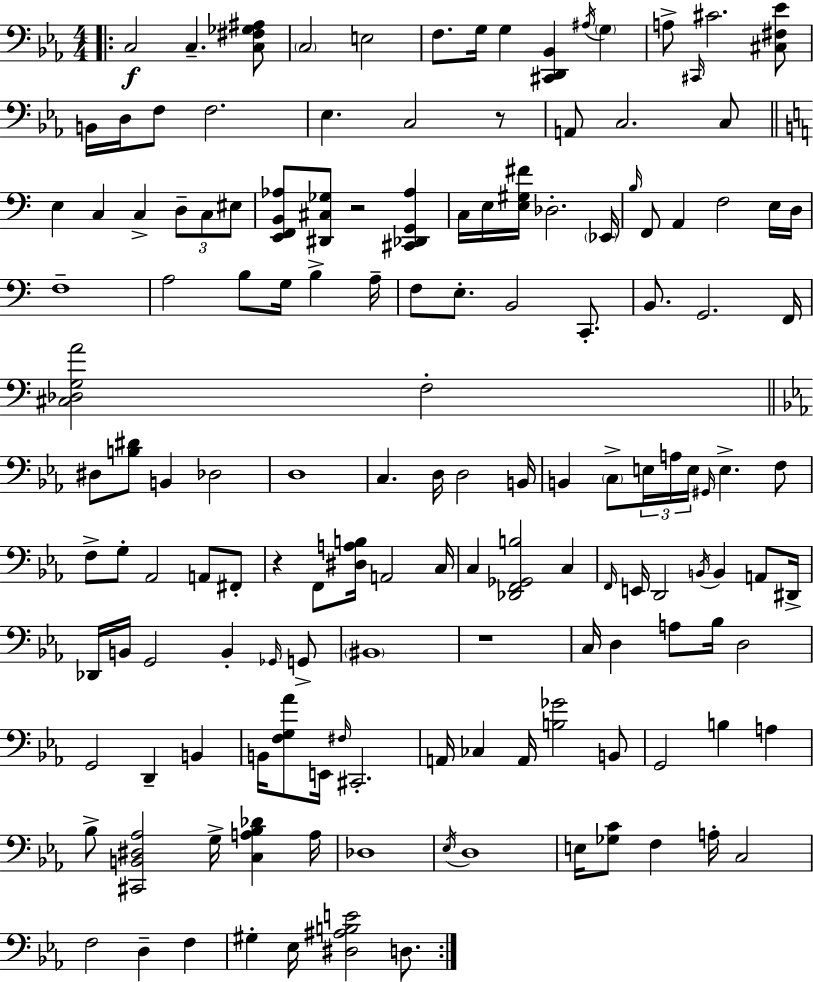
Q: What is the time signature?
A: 4/4